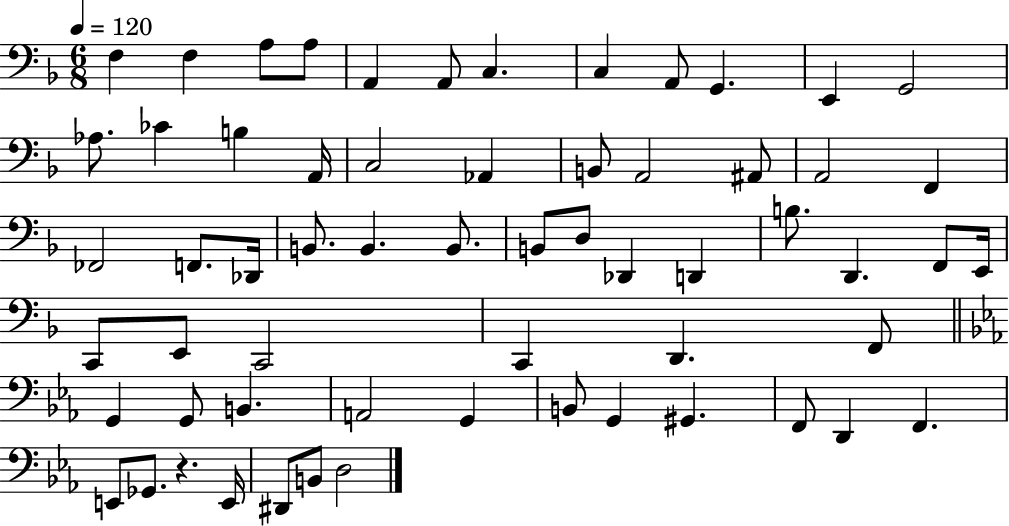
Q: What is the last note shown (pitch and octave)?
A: D3